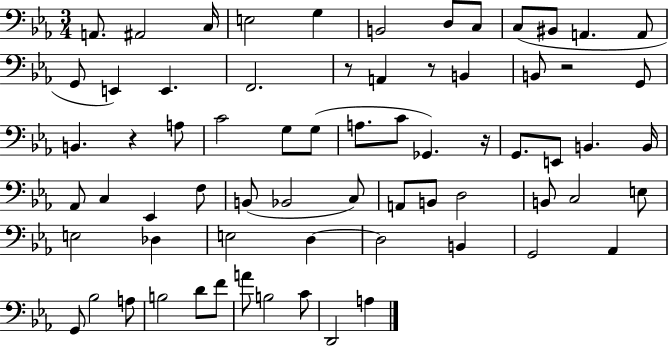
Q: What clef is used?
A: bass